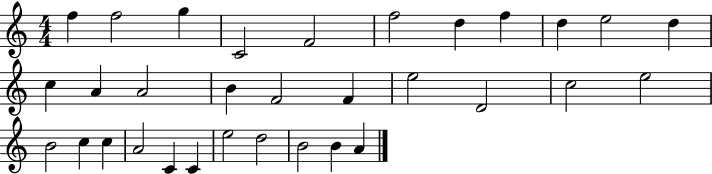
X:1
T:
M:4/4
L:1/8
K:C
f2 f4 g2 | C4 F4 | f4 d2 f2 | d2 e4 d2 |
c2 A2 A4 | B2 F4 F2 | e4 D4 | c4 e4 |
B4 c2 c2 | A4 C2 C2 | e4 d4 | B4 B2 A2 |]